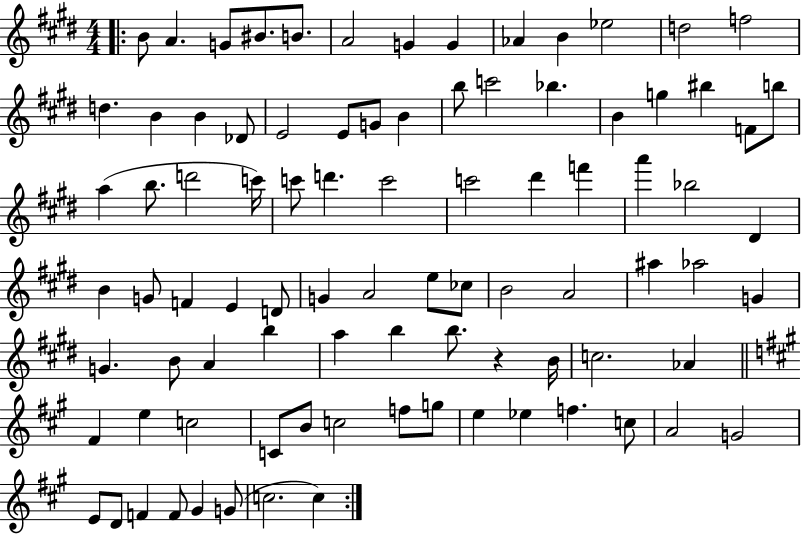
X:1
T:
M:4/4
L:1/8
K:E
|: B A3 =G ^B3/2 =B3/2 | A4 =G2 =G2 | _A2 B2 _e4 | =d4 =f4 |
=d3 B2 B2 _D | E4 E =G B2 | b =c'4 _b3 | B2 =g2 ^b2 =F =b |
(a2 b3/2 =d'4 =c'/2) | =c' =d'3 =c'4 | =c'4 d'2 =f'2 | a'2 _b4 D2 |
B2 =G =F2 E2 =D | =G2 A4 e _c | B4 A4 | ^a2 _a4 =G2 |
=G3 B A2 b2 | a2 b2 b3/2 z2 B/2 | =c6 _A2 ||
K:A
F2 e2 =c4 | =C B =c4 =f =g | e2 _e2 =f3 =c | A4 =G4 |
E D =F2 =F G2 (=G | =c6 =c2) :|